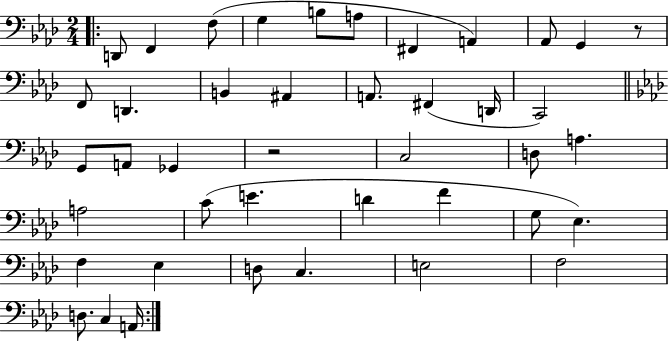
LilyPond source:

{
  \clef bass
  \numericTimeSignature
  \time 2/4
  \key aes \major
  \repeat volta 2 { \bar ".|:" d,8 f,4 f8( | g4 b8 a8 | fis,4 a,4) | aes,8 g,4 r8 | \break f,8 d,4. | b,4 ais,4 | a,8. fis,4( d,16 | c,2) | \break \bar "||" \break \key aes \major g,8 a,8 ges,4 | r2 | c2 | d8 a4. | \break a2 | c'8( e'4. | d'4 f'4 | g8 ees4.) | \break f4 ees4 | d8 c4. | e2 | f2 | \break d8. c4 a,16 | }
}